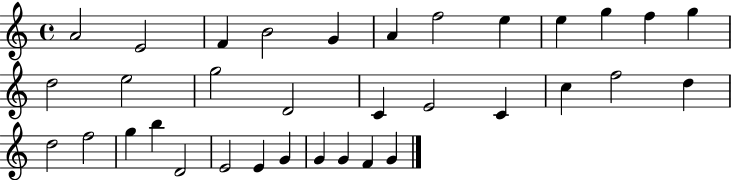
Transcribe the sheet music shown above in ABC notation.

X:1
T:
M:C
L:1/8
K:C
A4 E4 | F2 B4 G2 | A2 f4 e2 | e2 g2 f2 g2 |
d4 e4 | g4 D4 | C2 E4 C2 | c2 f4 d2 |
d4 f4 | g2 b2 D4 | E4 E2 G2 | G2 G2 F2 G2 |]